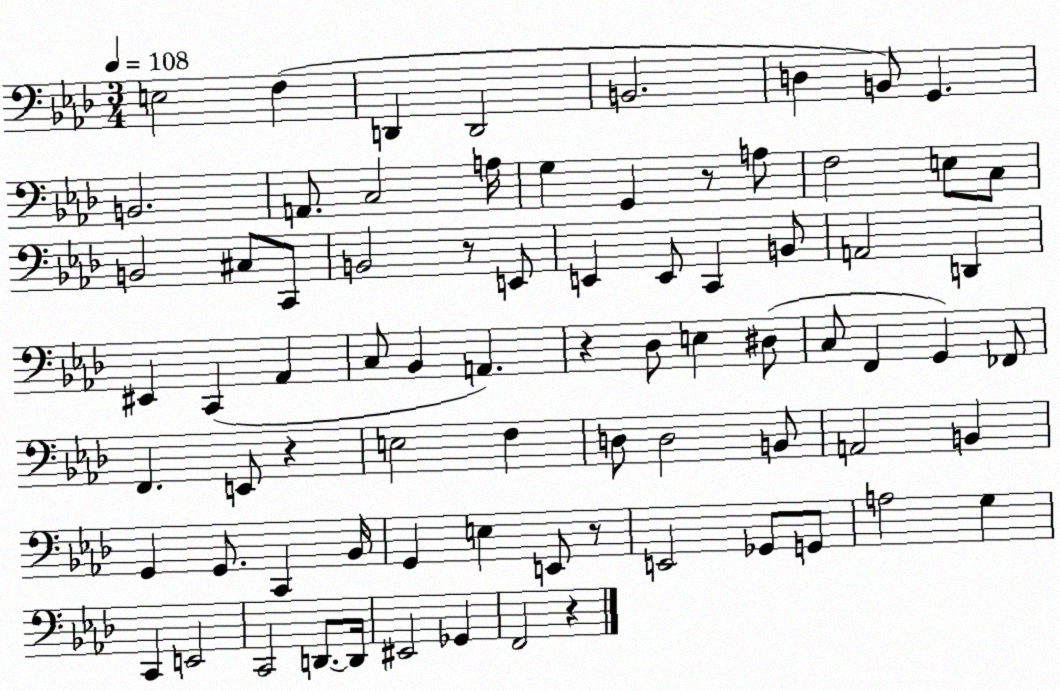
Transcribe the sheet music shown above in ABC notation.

X:1
T:
M:3/4
L:1/8
Q:1/4=108
K:Ab clef=bass
=E,4 (F,2 | =D,,2 =D,,4 | =B,,6 | =D,2 =B,,) G,,3 |
=B,,6 | =A,,3/2 C,4 =A,/2 | G,2 G,,2 z =A, | F,4 =E, C, |
=B,,4 ^C, =C,, | =B,,4 z =E,, | =E,,2 =E,, C,,2 =B,, | =A,,4 =D,,2 |
^E,,2 (C,,2 A,,2 | C, B,,2 =A,,3) | z2 D, =E,2 (^D, | C, F,,2 G,,2) _F,, |
F,,3 =E,, z2 | =E,4 F,2 | =D, =D,4 =B,, | =A,,4 =B,,2 |
G,,2 G,,3/2 C,,2 B,,/2 | G,,2 =E,2 =E,, z | =E,,4 _G,, =G,, | =A,4 G,2 |
C,,2 =E,,4 | C,,4 =D,,3/2- =D,,/2 | ^E,,4 _G,,2 | F,,4 z2 |]